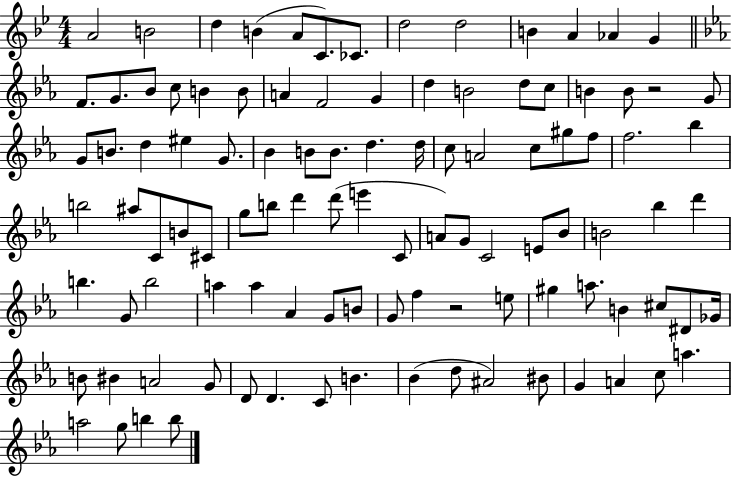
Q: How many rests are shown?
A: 2